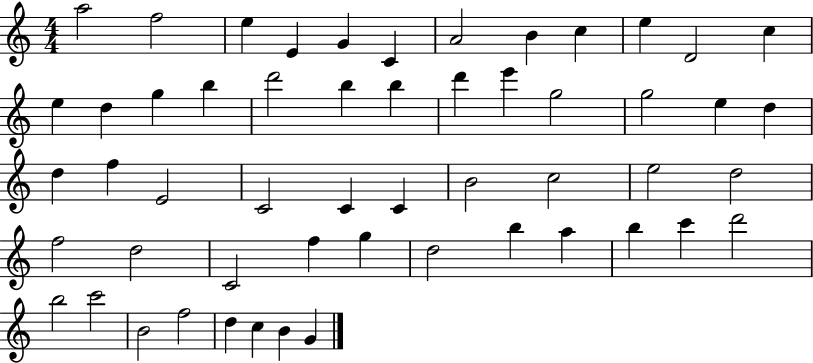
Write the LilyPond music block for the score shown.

{
  \clef treble
  \numericTimeSignature
  \time 4/4
  \key c \major
  a''2 f''2 | e''4 e'4 g'4 c'4 | a'2 b'4 c''4 | e''4 d'2 c''4 | \break e''4 d''4 g''4 b''4 | d'''2 b''4 b''4 | d'''4 e'''4 g''2 | g''2 e''4 d''4 | \break d''4 f''4 e'2 | c'2 c'4 c'4 | b'2 c''2 | e''2 d''2 | \break f''2 d''2 | c'2 f''4 g''4 | d''2 b''4 a''4 | b''4 c'''4 d'''2 | \break b''2 c'''2 | b'2 f''2 | d''4 c''4 b'4 g'4 | \bar "|."
}